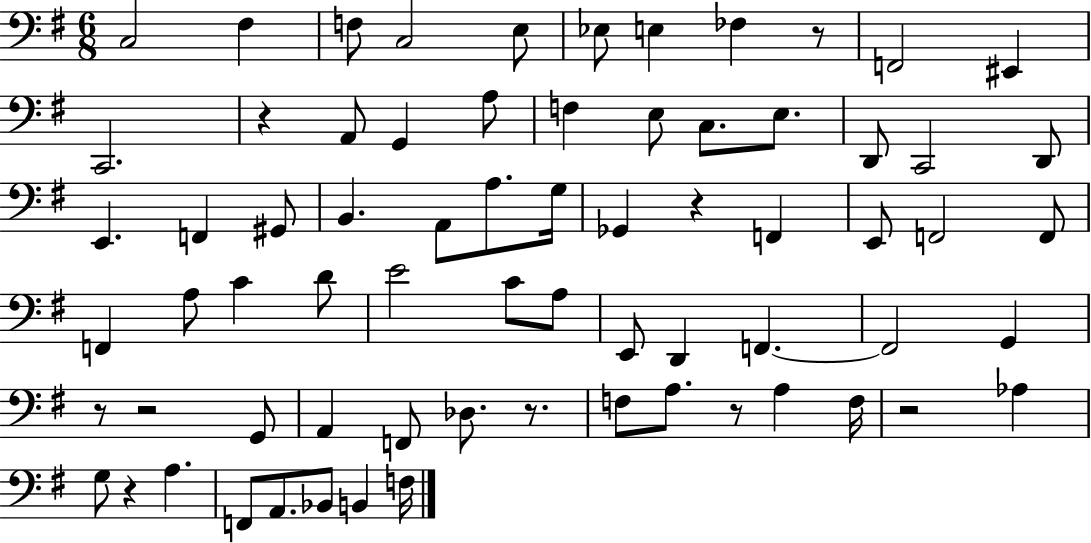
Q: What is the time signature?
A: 6/8